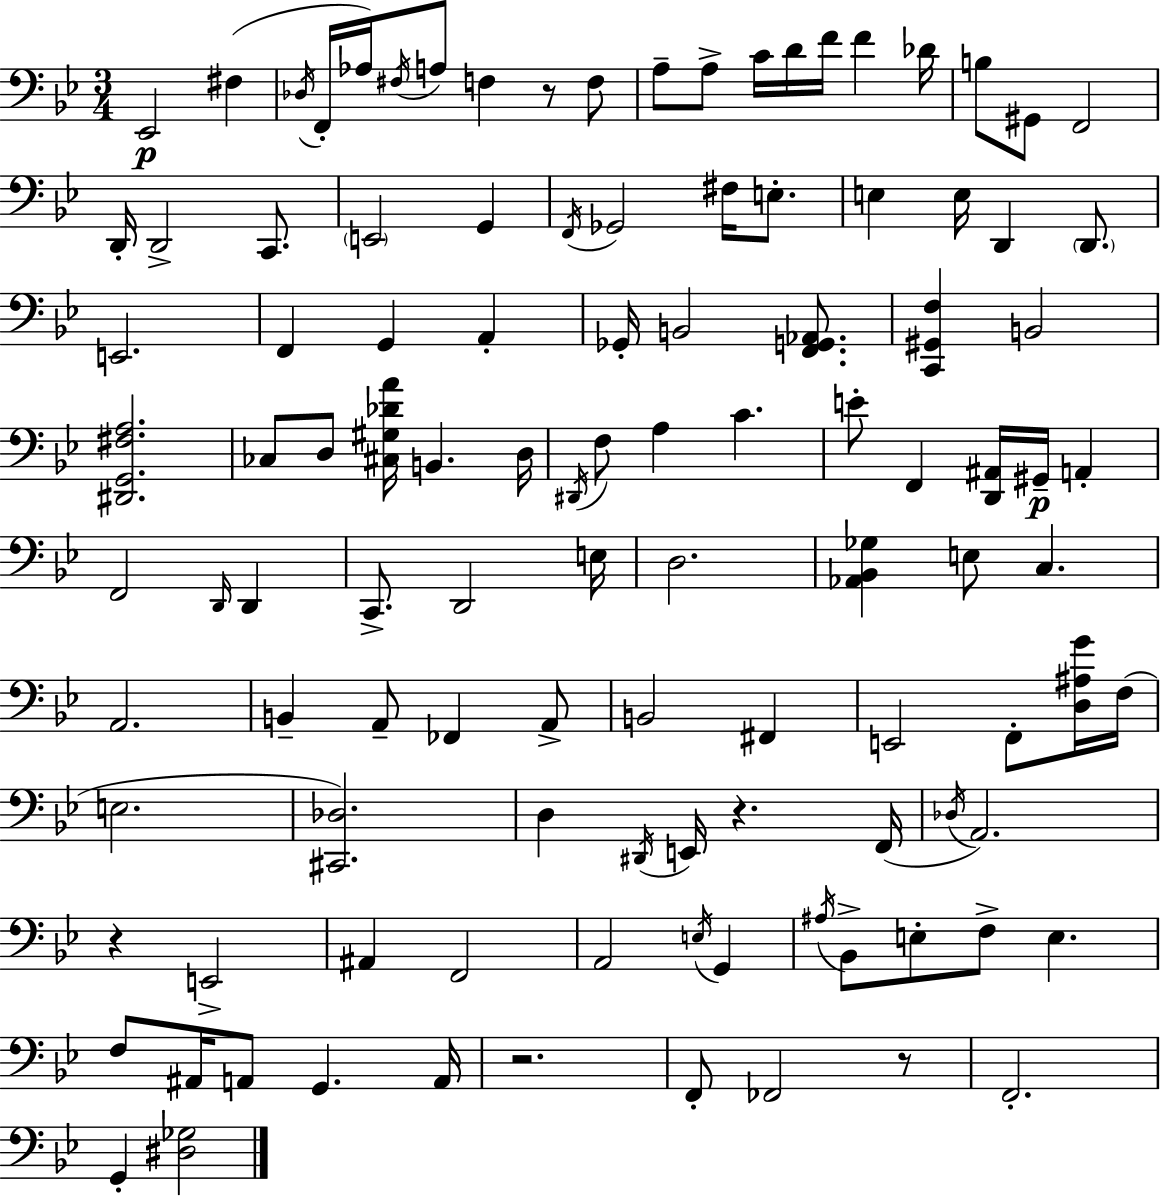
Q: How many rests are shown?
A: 5